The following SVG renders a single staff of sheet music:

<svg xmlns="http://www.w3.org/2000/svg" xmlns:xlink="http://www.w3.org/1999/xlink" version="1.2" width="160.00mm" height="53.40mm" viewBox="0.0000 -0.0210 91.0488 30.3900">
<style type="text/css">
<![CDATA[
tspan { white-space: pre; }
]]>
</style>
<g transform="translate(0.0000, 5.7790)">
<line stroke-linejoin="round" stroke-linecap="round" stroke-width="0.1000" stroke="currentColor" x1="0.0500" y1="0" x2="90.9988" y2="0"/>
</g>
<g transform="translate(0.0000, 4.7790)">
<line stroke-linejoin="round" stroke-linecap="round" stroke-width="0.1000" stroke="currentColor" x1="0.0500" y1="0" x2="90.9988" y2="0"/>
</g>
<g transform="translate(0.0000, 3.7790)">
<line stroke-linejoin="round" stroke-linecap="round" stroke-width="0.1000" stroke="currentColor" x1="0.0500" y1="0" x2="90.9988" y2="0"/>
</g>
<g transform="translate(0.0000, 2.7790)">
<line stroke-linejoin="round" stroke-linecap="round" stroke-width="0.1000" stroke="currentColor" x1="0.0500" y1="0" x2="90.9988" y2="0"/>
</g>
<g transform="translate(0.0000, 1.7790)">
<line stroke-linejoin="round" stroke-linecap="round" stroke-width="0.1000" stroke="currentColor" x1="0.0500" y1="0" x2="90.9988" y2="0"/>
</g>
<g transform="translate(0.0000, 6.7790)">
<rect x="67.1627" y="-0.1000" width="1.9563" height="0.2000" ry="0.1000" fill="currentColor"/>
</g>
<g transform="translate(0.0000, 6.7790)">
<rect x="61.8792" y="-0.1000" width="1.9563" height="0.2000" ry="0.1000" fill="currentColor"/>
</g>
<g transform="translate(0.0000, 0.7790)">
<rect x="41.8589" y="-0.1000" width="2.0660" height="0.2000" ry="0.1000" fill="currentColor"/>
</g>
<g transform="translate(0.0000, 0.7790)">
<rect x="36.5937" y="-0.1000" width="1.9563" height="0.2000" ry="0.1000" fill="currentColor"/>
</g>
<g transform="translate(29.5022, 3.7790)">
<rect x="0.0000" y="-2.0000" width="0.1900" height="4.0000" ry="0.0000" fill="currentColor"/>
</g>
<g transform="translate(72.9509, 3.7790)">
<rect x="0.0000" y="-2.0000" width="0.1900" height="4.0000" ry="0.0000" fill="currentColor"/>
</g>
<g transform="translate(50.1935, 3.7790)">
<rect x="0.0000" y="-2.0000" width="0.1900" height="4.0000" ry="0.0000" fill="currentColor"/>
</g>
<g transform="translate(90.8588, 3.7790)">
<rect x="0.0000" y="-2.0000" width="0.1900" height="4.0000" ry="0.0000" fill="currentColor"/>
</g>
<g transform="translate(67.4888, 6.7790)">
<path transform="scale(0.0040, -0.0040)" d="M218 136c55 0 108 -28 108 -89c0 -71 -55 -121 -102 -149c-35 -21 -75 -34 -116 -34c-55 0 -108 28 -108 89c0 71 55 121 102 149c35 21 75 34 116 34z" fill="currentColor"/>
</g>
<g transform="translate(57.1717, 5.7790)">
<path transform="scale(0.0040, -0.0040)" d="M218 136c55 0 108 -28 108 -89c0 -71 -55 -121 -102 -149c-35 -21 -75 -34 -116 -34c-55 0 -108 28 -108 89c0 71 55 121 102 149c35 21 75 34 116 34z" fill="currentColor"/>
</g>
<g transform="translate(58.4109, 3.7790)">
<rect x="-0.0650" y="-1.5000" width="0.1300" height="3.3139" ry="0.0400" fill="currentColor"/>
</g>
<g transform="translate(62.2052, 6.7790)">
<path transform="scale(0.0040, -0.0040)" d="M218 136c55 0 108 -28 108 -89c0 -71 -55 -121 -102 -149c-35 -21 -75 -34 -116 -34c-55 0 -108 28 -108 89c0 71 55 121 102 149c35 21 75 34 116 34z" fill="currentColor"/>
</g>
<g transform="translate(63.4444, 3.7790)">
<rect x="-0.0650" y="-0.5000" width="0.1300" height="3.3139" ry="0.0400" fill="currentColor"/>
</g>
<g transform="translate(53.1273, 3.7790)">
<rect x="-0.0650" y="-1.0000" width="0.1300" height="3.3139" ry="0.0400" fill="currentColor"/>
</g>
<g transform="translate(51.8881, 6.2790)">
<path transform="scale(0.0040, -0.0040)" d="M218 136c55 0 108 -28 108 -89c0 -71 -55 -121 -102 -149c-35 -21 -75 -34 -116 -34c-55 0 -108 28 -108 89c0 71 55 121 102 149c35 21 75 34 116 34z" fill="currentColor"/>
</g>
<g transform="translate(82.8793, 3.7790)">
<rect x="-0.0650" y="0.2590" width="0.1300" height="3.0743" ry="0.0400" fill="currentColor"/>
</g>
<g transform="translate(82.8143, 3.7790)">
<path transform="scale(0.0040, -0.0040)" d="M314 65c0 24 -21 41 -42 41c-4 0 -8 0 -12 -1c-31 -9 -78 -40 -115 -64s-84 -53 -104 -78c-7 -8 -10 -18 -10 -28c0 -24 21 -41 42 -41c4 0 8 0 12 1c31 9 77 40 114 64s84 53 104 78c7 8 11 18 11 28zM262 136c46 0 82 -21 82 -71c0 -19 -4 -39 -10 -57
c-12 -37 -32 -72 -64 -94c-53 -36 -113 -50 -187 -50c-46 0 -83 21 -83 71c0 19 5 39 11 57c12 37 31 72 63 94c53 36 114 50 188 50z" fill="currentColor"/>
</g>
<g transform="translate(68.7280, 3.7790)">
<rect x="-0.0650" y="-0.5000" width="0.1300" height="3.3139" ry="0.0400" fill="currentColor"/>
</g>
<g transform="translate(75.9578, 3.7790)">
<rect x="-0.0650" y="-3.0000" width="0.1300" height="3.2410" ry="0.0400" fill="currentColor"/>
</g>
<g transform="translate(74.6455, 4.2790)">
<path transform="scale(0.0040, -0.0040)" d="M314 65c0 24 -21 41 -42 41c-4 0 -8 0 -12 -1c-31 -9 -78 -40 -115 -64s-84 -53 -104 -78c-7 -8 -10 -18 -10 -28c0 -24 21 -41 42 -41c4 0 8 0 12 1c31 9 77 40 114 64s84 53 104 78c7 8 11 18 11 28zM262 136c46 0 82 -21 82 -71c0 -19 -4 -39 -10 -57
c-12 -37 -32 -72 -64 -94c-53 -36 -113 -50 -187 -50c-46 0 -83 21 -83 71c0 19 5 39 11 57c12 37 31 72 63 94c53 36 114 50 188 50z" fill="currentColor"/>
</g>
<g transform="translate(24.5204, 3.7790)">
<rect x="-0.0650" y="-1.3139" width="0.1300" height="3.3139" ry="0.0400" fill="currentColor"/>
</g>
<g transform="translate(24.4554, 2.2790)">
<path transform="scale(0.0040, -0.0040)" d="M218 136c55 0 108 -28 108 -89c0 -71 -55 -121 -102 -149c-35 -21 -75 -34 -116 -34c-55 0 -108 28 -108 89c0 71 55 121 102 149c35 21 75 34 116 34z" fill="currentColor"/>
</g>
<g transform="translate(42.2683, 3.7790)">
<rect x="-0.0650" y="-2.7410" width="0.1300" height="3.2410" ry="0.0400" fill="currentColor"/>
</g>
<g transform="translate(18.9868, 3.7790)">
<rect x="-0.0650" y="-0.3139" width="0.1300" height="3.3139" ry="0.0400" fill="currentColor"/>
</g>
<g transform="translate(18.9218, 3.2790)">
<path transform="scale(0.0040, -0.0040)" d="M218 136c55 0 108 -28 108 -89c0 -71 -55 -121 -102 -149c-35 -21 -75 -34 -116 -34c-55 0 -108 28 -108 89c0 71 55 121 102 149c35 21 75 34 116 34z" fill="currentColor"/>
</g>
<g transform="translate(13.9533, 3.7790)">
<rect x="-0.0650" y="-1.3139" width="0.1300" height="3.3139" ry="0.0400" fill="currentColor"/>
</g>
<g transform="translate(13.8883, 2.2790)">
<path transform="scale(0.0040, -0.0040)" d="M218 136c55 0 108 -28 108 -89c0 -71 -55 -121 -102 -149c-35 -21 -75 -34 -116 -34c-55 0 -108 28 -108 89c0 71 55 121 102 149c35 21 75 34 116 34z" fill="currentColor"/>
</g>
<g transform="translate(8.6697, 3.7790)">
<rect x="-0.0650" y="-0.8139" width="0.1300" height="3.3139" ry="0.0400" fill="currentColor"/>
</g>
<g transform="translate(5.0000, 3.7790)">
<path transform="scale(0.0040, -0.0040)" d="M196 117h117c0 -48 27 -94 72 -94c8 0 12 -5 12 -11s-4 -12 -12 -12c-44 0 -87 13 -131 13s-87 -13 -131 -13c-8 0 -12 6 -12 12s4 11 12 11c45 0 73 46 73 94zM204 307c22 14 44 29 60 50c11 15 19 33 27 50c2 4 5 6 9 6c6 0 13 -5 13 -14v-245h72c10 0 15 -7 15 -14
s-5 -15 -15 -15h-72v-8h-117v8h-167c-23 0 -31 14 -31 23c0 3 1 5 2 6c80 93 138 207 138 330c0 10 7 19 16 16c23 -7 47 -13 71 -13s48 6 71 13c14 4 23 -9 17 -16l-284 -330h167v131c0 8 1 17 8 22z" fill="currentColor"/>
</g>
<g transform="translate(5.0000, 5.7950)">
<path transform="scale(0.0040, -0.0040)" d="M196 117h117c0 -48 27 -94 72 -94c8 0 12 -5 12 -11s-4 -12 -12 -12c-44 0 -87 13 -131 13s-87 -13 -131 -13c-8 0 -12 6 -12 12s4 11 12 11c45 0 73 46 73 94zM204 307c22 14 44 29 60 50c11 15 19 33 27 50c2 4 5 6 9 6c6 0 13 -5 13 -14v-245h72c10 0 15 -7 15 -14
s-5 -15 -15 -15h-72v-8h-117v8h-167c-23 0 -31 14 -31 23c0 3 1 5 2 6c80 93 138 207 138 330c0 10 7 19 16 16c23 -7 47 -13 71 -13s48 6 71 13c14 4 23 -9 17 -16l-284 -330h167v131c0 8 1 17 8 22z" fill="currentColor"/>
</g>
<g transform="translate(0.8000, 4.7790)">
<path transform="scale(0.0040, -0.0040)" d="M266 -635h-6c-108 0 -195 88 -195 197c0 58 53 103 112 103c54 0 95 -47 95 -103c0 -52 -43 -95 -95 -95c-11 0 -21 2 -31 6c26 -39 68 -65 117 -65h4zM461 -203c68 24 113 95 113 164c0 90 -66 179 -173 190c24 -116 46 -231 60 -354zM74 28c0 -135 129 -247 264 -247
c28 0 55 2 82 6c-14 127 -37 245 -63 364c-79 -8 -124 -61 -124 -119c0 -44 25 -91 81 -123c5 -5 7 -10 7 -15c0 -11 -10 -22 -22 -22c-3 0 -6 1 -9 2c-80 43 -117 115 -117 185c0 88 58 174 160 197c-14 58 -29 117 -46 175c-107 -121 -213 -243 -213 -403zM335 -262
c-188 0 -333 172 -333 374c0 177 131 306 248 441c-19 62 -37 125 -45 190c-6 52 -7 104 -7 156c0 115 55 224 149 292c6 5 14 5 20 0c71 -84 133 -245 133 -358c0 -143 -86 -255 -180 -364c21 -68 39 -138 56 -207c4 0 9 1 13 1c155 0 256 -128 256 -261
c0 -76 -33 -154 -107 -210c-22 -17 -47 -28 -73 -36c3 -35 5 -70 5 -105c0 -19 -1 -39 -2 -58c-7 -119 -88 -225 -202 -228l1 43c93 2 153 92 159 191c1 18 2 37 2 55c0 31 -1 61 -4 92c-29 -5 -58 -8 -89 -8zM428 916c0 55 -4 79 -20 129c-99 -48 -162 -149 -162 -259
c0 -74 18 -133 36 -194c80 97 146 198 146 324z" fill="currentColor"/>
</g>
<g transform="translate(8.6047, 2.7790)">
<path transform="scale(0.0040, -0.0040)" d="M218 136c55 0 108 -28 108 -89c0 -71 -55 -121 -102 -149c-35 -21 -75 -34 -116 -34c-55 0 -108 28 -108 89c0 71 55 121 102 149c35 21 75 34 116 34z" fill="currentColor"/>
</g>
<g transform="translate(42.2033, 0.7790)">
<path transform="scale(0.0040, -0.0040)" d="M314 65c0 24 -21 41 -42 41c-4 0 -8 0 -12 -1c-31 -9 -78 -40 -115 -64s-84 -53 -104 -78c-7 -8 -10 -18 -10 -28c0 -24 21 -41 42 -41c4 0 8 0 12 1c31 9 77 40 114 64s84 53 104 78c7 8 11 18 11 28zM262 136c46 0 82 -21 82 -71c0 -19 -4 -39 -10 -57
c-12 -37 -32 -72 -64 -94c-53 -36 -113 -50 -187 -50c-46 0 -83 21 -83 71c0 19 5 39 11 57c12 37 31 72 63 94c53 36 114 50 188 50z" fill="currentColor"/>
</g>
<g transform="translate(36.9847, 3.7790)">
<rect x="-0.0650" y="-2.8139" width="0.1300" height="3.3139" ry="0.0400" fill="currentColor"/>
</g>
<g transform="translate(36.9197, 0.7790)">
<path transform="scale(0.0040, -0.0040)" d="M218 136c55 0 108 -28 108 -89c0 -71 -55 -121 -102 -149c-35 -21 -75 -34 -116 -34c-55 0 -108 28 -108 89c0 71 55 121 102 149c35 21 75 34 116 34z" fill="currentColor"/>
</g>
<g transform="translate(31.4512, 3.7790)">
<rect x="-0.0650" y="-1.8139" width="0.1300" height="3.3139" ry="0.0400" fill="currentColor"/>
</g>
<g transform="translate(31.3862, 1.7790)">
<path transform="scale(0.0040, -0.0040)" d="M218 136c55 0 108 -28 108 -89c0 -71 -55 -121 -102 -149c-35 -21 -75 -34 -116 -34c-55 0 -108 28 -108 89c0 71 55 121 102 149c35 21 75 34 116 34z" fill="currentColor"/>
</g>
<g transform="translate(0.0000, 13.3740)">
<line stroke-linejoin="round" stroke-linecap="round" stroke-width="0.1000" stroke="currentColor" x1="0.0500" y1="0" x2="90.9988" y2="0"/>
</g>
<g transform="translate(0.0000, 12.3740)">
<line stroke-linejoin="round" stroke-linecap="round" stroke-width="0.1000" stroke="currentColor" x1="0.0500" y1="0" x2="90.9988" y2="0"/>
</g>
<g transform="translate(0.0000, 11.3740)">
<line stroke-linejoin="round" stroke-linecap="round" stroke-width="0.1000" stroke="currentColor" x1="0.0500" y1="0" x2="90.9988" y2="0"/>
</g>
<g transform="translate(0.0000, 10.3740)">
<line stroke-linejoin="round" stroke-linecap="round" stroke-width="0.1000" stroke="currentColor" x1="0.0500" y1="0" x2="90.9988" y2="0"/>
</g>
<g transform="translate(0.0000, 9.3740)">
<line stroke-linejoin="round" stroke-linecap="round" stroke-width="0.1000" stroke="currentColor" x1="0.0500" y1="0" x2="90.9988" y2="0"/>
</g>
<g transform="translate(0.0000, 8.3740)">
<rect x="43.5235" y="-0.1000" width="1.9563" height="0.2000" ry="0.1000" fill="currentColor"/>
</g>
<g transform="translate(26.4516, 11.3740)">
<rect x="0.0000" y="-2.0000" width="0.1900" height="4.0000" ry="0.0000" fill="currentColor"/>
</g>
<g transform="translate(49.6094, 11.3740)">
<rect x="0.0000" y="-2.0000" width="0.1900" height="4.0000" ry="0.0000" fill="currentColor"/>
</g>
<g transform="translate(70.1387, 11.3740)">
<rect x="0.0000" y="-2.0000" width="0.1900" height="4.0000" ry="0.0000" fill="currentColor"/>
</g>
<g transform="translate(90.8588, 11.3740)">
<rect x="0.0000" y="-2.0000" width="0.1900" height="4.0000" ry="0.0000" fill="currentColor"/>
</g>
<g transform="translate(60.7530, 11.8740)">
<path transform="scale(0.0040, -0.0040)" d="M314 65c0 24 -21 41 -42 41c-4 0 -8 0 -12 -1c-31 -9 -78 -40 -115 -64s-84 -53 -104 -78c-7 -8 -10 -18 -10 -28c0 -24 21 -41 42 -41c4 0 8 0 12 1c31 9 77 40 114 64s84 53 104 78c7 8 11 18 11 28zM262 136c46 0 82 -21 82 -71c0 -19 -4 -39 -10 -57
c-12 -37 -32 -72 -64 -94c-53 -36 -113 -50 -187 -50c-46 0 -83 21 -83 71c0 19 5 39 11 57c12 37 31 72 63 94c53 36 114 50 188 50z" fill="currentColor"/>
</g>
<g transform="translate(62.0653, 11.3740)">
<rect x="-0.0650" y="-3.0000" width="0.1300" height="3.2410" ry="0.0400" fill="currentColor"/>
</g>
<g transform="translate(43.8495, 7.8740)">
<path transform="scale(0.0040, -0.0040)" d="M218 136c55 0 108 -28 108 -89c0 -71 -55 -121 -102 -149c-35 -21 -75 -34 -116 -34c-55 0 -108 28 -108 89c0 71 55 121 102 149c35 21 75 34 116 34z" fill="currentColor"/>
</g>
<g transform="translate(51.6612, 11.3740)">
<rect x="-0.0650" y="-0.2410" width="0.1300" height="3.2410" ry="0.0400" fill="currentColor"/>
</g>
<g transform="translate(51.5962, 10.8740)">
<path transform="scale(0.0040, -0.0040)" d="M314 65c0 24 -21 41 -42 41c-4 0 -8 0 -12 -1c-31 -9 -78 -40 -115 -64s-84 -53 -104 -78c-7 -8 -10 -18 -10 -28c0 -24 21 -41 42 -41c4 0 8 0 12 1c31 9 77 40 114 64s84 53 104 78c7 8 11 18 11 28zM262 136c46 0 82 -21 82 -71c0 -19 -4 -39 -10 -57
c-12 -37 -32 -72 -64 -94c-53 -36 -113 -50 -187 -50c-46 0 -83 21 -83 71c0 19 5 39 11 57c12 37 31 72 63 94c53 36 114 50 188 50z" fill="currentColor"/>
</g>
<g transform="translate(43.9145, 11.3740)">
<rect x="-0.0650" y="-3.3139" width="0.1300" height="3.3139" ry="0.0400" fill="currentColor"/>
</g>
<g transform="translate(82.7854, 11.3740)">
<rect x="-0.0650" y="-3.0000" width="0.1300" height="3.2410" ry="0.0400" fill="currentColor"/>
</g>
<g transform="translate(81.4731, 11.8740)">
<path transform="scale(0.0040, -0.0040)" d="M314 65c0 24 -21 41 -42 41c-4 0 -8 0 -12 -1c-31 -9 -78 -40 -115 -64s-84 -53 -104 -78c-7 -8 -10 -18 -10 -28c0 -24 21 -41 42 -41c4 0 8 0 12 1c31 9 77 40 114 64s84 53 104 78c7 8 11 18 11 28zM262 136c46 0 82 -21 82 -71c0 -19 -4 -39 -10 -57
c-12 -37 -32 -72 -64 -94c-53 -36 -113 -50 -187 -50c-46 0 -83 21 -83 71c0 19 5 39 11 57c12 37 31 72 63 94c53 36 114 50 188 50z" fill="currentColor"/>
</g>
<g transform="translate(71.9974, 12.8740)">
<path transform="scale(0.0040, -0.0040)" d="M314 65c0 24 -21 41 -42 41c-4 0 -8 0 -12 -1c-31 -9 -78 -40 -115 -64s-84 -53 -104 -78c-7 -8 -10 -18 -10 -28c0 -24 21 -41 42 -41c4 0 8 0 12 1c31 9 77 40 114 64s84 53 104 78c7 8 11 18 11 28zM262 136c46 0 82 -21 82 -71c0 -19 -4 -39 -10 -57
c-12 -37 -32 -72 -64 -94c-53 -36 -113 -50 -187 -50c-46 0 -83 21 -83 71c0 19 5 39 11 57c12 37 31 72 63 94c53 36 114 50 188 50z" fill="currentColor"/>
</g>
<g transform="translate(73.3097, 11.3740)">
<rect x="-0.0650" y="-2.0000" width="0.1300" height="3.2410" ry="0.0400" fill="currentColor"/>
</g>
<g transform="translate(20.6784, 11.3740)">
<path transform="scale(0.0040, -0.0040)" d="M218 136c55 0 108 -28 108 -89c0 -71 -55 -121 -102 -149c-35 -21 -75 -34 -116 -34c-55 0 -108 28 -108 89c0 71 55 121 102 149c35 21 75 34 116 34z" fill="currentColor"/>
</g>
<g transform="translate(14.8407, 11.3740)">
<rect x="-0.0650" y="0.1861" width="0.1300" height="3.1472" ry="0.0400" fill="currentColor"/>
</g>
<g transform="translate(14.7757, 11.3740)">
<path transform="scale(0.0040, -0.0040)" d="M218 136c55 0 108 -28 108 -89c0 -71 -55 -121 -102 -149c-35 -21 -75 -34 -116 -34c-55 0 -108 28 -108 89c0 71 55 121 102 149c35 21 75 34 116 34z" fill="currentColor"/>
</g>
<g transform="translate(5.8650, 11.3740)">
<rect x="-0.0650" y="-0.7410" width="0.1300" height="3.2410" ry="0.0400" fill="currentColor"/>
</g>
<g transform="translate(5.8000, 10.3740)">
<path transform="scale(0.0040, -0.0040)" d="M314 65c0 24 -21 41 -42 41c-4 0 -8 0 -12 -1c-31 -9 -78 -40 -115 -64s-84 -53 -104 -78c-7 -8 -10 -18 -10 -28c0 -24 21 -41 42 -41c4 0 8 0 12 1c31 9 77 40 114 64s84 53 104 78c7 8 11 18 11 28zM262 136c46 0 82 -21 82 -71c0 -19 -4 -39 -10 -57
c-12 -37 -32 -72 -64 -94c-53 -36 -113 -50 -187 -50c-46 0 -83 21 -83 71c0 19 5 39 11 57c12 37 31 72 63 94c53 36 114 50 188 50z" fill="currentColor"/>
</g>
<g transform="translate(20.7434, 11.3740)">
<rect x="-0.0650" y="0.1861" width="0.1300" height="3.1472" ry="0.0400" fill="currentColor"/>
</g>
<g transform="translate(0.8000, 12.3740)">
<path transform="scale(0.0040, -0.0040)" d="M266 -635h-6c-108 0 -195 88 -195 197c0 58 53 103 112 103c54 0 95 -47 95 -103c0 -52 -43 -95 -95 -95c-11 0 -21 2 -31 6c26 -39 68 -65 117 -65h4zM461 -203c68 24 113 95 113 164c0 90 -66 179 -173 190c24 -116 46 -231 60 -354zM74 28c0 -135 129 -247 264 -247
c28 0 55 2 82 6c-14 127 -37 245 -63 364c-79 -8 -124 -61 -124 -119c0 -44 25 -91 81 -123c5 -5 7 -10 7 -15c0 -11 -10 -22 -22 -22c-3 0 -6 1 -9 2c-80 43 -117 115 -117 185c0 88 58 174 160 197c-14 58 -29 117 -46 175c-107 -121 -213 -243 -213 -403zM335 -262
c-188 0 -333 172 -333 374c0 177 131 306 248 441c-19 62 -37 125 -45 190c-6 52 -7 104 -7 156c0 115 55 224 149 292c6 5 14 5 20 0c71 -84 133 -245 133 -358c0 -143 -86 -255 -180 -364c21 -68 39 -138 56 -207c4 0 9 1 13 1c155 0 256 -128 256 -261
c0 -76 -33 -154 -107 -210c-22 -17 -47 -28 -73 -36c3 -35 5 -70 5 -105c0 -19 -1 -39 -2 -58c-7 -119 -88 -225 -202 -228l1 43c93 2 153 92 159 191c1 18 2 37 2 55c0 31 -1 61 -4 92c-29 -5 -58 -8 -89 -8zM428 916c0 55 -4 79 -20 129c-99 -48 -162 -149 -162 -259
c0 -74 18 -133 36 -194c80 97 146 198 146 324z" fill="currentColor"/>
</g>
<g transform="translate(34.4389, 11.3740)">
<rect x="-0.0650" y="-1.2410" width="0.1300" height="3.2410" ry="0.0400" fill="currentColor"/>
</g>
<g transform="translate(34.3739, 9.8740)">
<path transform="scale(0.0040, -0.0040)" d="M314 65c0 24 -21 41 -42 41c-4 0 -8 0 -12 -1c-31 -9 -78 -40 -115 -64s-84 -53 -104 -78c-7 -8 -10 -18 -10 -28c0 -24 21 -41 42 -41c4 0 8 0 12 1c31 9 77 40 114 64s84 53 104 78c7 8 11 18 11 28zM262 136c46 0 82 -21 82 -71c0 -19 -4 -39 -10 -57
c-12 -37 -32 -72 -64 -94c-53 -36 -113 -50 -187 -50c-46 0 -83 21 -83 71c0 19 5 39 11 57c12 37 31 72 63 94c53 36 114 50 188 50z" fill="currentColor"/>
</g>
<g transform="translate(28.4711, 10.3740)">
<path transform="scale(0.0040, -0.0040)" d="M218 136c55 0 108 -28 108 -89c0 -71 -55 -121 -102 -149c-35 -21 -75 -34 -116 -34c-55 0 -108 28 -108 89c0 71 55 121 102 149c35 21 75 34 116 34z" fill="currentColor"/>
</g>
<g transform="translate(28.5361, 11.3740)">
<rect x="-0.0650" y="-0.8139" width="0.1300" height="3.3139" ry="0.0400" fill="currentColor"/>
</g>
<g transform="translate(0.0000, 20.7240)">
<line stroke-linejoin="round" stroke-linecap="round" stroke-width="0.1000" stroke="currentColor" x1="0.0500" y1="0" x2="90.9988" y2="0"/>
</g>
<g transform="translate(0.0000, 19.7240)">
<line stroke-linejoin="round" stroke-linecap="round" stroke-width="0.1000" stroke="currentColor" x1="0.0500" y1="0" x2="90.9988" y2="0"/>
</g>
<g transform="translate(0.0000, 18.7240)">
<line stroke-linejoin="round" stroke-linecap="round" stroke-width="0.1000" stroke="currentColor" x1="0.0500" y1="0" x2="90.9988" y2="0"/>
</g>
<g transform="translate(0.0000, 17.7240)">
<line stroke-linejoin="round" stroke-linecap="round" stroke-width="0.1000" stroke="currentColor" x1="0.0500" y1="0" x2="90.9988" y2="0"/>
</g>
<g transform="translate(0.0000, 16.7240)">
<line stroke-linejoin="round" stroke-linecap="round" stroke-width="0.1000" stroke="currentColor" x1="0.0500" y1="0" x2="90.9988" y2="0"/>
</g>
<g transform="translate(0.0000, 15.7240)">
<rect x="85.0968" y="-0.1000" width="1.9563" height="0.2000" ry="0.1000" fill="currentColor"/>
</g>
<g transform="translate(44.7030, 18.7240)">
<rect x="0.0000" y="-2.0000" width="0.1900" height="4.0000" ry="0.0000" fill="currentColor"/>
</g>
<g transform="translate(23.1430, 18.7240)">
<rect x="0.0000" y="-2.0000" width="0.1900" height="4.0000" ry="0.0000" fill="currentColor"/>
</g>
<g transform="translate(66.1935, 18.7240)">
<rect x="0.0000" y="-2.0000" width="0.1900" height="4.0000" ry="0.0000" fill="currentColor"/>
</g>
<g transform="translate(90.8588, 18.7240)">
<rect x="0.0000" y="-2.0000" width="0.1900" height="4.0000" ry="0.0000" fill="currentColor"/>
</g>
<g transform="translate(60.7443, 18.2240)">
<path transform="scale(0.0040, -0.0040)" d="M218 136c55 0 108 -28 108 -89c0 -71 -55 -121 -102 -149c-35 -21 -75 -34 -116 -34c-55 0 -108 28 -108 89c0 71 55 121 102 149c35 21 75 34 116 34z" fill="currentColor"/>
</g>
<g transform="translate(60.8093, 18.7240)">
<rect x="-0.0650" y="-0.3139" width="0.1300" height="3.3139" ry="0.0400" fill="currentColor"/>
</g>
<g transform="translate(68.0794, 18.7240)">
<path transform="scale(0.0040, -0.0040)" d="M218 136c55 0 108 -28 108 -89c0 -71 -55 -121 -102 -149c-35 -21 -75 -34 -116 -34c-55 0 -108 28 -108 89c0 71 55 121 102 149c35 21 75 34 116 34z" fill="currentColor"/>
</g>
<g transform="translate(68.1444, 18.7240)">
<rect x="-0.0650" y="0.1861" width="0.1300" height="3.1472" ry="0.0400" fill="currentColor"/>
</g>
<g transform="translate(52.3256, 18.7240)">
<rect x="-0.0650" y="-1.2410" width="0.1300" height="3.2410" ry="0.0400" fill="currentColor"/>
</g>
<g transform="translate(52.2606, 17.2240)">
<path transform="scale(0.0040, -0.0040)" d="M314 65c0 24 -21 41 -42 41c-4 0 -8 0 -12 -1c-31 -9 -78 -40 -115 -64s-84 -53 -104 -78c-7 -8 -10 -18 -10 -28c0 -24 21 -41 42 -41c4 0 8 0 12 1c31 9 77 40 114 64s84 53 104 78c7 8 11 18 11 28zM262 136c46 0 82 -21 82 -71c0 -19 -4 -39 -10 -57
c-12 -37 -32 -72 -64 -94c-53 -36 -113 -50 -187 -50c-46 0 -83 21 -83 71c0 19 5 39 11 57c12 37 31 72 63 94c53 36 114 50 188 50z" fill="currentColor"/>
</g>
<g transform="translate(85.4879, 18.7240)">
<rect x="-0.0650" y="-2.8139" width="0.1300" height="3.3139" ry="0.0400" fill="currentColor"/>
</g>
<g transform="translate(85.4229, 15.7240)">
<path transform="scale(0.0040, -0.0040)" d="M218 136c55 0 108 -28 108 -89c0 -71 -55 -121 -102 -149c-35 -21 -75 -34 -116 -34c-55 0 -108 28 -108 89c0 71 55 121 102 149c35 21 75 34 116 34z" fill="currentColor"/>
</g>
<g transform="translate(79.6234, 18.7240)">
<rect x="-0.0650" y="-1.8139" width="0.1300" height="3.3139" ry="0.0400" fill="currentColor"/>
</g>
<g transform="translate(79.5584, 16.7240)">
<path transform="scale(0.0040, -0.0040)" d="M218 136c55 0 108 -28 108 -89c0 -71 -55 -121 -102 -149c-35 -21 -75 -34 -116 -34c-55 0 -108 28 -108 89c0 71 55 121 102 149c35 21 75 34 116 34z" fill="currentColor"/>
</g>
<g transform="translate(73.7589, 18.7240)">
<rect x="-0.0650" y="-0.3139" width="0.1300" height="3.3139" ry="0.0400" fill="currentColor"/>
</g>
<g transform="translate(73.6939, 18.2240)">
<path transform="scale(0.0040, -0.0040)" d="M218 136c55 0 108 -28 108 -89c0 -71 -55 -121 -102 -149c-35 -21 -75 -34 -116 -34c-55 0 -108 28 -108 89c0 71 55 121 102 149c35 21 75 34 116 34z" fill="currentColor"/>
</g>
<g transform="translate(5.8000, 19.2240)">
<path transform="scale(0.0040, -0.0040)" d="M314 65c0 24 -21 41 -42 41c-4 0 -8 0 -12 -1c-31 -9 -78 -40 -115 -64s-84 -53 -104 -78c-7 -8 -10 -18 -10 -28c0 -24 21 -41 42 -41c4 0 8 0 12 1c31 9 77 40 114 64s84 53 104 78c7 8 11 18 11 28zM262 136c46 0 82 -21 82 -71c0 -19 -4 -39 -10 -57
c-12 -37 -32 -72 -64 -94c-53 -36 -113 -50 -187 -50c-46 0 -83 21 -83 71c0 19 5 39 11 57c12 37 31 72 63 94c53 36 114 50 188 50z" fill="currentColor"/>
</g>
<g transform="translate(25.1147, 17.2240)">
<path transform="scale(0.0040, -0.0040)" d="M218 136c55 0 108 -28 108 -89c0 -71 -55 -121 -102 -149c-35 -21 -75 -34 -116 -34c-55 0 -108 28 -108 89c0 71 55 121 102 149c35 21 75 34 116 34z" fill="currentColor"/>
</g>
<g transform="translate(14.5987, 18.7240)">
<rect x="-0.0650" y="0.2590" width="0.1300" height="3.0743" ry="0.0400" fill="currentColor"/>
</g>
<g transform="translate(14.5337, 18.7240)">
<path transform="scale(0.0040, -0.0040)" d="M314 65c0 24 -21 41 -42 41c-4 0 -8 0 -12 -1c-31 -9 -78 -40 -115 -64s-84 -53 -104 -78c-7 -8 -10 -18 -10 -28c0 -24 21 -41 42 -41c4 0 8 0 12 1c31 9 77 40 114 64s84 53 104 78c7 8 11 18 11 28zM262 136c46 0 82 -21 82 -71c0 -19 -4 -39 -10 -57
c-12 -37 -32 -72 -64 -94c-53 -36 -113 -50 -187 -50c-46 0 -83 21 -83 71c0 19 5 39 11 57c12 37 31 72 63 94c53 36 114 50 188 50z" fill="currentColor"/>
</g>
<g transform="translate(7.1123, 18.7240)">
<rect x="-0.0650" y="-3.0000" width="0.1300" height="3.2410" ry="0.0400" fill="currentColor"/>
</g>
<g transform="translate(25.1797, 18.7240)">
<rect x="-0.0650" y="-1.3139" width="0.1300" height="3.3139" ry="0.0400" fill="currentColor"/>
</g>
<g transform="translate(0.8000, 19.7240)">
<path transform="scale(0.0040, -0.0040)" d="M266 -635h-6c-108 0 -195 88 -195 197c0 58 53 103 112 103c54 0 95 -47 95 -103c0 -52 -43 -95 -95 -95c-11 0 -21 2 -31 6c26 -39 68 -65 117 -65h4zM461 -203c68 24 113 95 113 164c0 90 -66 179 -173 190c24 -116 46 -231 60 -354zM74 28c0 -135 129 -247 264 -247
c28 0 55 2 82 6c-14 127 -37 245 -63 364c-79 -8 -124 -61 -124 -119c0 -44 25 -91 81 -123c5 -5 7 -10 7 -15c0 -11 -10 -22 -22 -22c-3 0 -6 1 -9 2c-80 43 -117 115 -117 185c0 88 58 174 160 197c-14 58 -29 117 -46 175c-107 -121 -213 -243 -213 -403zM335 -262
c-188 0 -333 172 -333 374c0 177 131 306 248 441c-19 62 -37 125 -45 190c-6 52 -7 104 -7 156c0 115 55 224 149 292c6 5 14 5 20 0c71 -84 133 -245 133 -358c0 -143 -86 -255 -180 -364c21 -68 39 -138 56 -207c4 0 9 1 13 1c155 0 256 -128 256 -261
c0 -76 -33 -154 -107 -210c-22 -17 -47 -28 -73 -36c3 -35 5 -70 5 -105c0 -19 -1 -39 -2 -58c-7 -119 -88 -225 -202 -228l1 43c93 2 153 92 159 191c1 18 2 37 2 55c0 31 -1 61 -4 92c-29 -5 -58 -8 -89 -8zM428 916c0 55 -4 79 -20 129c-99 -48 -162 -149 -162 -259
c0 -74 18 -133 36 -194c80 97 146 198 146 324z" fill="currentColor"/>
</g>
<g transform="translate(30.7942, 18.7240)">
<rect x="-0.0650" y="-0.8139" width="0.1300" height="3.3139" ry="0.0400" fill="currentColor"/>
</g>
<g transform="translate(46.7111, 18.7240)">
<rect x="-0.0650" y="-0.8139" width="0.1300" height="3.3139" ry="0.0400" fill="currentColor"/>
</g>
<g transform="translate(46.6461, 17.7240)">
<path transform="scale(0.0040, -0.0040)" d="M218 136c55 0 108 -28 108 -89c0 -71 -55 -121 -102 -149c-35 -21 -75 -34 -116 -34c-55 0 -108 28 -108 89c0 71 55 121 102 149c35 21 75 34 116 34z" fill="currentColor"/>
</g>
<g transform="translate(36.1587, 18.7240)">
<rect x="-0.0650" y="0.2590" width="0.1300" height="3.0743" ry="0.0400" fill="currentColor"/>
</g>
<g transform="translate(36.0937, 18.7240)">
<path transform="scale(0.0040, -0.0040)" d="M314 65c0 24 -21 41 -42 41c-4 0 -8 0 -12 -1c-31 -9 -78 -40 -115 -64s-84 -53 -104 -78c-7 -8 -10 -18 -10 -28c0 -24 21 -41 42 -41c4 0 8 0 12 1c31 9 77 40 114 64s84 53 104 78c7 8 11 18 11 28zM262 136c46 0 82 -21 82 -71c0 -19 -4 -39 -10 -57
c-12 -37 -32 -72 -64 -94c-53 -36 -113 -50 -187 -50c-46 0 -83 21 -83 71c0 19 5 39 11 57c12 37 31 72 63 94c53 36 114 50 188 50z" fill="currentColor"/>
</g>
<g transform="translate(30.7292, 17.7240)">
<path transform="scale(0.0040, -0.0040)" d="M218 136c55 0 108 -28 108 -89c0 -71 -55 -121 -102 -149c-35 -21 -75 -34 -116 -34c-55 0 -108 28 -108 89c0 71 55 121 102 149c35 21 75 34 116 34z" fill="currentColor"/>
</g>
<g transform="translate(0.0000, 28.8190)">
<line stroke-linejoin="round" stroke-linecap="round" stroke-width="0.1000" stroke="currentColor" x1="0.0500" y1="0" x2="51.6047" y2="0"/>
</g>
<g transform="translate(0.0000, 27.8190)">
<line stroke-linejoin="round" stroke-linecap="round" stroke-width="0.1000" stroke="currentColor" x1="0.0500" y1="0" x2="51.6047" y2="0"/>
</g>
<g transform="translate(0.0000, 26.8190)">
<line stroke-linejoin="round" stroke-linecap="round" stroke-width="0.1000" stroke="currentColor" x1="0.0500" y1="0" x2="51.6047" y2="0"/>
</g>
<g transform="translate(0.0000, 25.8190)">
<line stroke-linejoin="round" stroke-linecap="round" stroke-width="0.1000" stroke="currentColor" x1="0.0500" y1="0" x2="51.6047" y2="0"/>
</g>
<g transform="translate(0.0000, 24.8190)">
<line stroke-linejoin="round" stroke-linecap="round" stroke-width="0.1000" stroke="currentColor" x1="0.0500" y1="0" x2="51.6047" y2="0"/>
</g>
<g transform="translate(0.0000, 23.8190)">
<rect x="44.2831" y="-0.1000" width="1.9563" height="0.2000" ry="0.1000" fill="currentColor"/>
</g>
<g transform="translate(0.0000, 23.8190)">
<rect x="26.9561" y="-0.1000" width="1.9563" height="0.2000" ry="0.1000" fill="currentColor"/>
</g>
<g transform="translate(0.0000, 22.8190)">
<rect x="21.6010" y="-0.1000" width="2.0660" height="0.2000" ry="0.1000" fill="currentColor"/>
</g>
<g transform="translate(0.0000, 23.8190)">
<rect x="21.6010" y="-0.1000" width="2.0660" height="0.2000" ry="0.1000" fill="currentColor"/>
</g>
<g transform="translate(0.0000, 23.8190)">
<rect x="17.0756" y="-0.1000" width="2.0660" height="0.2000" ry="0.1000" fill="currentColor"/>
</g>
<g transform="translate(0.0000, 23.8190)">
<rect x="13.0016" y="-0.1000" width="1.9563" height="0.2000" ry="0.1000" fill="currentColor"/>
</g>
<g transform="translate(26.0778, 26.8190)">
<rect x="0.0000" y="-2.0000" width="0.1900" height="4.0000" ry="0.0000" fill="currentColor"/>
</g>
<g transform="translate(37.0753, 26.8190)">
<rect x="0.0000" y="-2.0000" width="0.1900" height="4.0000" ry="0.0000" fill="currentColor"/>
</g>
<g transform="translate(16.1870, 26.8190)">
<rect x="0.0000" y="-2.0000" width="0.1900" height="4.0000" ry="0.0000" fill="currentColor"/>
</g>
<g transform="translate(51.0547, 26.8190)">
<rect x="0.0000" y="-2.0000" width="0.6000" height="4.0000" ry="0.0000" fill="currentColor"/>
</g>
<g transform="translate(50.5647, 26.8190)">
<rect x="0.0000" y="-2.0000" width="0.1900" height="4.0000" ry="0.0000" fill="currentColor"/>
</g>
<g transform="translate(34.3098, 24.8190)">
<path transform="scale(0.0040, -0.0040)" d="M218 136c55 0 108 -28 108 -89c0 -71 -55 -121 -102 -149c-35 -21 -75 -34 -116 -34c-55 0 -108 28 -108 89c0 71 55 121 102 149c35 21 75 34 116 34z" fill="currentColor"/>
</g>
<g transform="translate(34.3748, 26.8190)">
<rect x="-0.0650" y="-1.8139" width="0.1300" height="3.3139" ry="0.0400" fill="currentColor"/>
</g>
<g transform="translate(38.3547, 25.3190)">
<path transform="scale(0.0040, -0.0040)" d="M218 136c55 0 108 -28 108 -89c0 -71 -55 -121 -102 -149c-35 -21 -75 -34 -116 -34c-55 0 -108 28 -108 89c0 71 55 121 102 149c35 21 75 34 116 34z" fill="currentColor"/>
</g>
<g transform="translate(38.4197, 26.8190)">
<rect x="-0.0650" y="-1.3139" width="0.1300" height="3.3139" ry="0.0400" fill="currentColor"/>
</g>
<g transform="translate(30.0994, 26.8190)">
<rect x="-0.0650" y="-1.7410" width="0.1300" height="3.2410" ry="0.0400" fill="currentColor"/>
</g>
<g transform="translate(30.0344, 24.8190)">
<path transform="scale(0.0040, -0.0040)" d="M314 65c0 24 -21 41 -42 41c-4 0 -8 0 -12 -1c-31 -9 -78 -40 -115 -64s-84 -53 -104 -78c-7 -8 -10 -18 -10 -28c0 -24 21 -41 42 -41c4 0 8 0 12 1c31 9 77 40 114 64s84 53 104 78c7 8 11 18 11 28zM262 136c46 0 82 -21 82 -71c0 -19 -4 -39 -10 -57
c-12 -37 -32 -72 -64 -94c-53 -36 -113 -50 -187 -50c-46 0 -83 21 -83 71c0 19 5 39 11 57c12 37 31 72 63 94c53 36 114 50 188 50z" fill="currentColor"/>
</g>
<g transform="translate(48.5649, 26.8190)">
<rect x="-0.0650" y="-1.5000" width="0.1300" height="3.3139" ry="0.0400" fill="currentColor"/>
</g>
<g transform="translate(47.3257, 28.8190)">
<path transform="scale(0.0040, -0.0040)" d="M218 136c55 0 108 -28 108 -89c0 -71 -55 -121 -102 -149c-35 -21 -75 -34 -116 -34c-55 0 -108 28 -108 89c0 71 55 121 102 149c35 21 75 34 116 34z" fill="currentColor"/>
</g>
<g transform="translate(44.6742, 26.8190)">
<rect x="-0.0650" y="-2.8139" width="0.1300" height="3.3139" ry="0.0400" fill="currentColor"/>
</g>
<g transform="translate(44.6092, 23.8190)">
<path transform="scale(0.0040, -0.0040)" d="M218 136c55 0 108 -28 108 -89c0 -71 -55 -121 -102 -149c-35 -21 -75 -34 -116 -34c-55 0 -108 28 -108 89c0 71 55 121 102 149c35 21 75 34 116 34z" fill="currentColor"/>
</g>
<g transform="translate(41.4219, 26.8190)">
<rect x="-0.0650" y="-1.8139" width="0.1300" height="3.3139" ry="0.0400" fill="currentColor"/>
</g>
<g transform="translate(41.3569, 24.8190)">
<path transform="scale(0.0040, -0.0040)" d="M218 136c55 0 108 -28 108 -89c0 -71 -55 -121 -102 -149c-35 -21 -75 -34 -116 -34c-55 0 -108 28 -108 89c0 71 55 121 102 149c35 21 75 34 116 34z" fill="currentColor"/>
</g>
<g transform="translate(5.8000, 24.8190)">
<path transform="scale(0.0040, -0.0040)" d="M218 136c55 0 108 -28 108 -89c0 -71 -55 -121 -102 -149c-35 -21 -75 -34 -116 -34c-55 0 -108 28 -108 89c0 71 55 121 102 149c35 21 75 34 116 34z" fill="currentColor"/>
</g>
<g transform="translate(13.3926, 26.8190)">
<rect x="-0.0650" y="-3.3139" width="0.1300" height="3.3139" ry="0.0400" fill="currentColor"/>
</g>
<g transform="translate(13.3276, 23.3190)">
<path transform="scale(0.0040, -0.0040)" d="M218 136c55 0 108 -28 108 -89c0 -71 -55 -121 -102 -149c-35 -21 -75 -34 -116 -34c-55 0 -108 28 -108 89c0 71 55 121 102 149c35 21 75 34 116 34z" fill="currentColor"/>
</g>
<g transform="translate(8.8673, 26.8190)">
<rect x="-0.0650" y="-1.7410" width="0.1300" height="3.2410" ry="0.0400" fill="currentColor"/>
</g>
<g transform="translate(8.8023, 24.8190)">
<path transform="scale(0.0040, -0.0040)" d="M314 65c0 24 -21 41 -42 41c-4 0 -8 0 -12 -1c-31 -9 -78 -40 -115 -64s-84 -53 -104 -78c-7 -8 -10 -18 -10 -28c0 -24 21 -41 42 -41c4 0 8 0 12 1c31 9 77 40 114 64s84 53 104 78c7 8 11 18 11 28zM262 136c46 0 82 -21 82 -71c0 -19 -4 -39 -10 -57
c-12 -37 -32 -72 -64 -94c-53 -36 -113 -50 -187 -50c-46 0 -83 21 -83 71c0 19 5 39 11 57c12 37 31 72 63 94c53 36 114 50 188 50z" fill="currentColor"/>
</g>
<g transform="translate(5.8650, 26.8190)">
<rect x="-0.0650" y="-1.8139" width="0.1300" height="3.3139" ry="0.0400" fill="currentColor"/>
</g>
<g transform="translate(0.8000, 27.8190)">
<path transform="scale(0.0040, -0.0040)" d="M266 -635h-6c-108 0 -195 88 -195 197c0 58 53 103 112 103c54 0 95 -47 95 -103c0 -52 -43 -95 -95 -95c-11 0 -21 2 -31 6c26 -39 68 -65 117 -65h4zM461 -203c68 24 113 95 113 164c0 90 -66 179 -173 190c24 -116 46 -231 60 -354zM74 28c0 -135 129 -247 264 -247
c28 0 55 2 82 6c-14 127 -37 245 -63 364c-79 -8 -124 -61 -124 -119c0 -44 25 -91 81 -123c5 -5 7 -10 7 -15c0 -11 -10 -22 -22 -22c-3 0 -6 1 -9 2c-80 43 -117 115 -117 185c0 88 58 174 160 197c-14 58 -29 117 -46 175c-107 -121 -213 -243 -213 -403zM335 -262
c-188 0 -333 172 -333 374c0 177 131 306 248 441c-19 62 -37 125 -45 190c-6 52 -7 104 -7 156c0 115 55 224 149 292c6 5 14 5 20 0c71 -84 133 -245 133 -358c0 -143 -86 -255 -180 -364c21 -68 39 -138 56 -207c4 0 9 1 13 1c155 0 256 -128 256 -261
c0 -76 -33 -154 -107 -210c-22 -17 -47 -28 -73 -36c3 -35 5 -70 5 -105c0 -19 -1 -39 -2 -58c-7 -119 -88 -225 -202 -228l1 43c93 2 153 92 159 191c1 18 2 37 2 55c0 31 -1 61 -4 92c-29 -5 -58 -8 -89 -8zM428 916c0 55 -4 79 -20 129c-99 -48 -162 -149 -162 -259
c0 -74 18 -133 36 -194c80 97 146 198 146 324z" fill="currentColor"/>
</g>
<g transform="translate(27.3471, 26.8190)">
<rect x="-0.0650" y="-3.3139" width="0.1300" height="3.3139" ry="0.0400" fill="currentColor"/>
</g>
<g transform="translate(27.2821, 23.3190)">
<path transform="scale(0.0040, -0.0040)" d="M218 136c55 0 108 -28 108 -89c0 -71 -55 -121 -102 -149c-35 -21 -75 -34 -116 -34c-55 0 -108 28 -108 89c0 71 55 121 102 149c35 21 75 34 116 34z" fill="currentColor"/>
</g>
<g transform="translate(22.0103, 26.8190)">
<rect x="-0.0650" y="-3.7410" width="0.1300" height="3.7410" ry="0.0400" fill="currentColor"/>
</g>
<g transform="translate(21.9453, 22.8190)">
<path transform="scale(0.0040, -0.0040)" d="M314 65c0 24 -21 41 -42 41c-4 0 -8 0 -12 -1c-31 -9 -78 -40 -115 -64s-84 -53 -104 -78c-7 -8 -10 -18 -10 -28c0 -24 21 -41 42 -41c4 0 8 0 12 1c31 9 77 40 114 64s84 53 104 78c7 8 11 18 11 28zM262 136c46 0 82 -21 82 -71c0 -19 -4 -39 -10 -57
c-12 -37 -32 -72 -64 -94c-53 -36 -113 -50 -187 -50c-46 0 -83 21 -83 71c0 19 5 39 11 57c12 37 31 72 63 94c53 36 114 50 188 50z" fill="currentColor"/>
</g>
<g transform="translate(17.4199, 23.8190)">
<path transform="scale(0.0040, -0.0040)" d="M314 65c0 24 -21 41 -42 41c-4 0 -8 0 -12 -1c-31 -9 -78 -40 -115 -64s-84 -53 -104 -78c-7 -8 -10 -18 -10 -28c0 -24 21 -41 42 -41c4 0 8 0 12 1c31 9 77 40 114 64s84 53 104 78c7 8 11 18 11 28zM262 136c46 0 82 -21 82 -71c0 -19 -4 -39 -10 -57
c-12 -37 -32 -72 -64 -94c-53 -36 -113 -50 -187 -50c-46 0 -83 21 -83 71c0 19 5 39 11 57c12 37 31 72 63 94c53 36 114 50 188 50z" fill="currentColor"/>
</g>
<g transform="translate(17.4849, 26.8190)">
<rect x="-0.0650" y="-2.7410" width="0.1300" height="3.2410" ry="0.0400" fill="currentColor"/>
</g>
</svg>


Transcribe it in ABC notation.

X:1
T:
M:4/4
L:1/8
K:C
d2 e2 c2 e2 | f2 a2 a4 | D2 E2 C2 C2 | A4 B4 |
d4 B2 B2 | d2 e4 b2 | c4 A4 | F4 A4 |
A4 B4 | e2 d2 B4 | d2 e4 c2 | B2 c2 f2 a2 |
f2 f4 b2 | a4 c'4 | b2 f4 f2 | e2 f2 a2 E2 |]